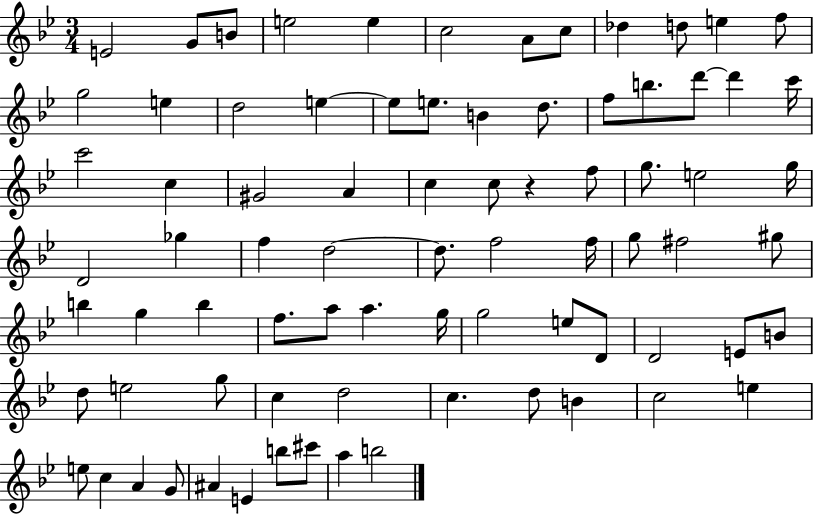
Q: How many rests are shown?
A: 1